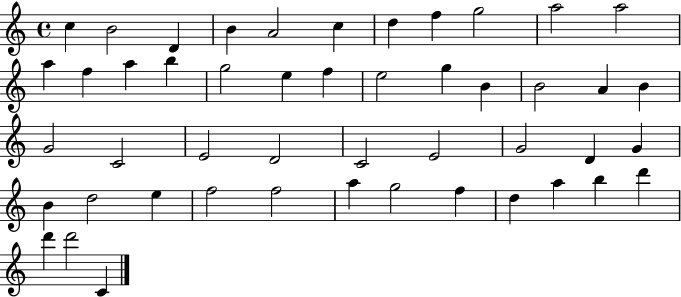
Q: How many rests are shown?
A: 0